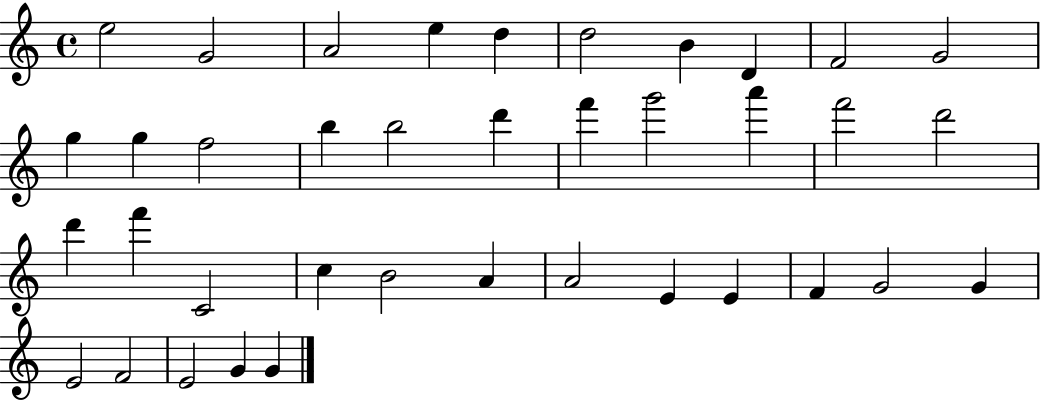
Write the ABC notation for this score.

X:1
T:
M:C
L:1/8
K:C
e4 G4 | A4 e2 d2 | d4 B2 D2 | F4 G4 |
g2 g2 f4 | b2 b4 d'2 | f'2 g'4 a'2 | f'4 d'4 |
d'2 f'2 C4 | c2 B4 A2 | A4 E2 E2 | F2 G4 G2 |
E4 F4 | E4 G2 G2 |]